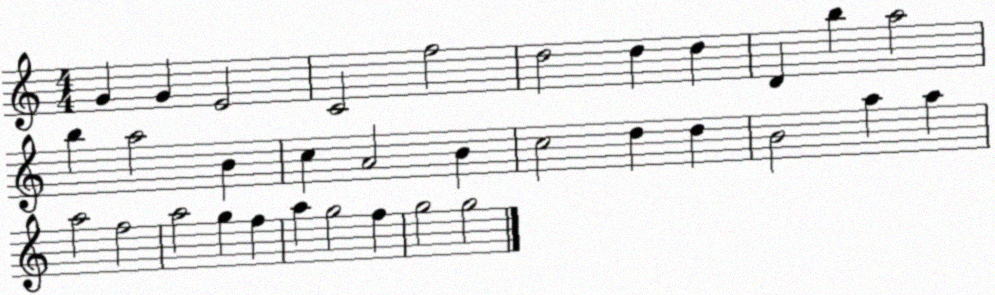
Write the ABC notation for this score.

X:1
T:
M:4/4
L:1/8
K:C
G2 G2 E4 | C4 f4 | d4 d2 d2 | D2 b2 a4 |
b2 a4 B2 | c2 A4 B2 | c4 d2 d2 | B4 a2 a2 |
a4 f4 | a4 g2 f2 | a2 g4 f2 | g4 g4 |]